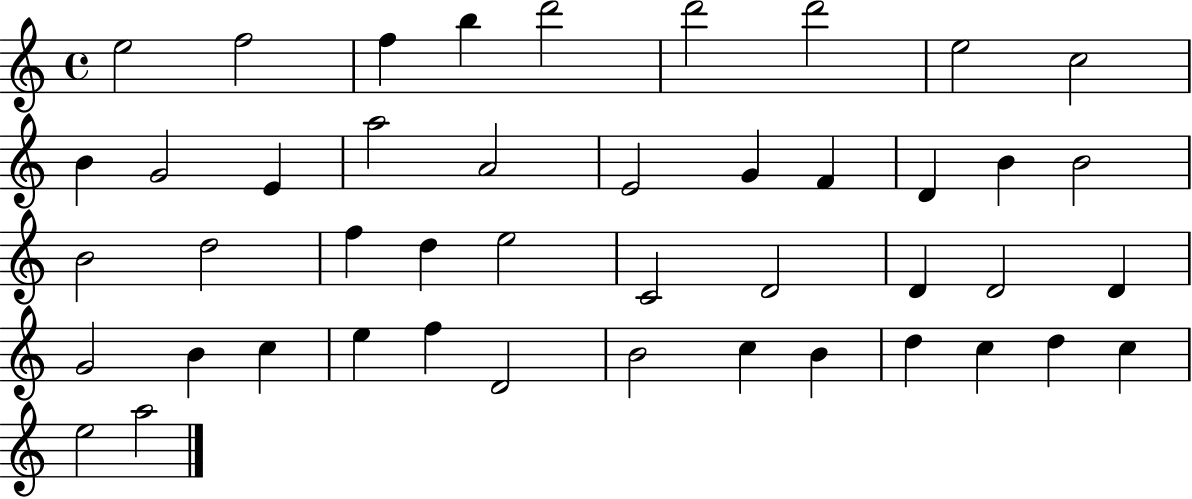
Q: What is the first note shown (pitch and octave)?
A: E5